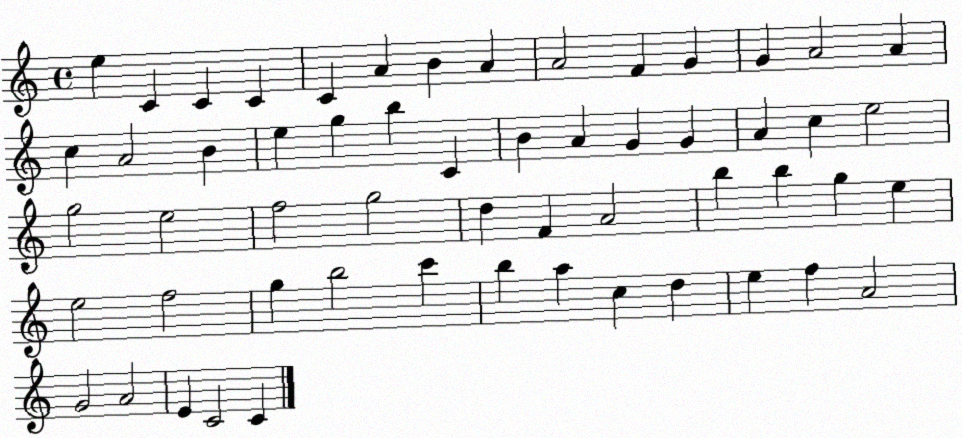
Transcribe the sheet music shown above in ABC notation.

X:1
T:
M:C
L:1/8
K:C
e2 C2 C2 C2 | C2 A2 B2 A2 | A4 F2 G2 | G2 A4 A2 |
c2 A4 B2 | e2 g2 b2 C2 | B2 A2 G2 G2 | A2 c2 e4 |
g4 e4 | f4 g4 | d2 F2 A4 | b2 b2 g2 e2 |
e4 f4 | g2 b4 c'2 | b2 a2 c2 d2 | e2 f2 A4 |
G4 A4 | E2 C4 C2 |]